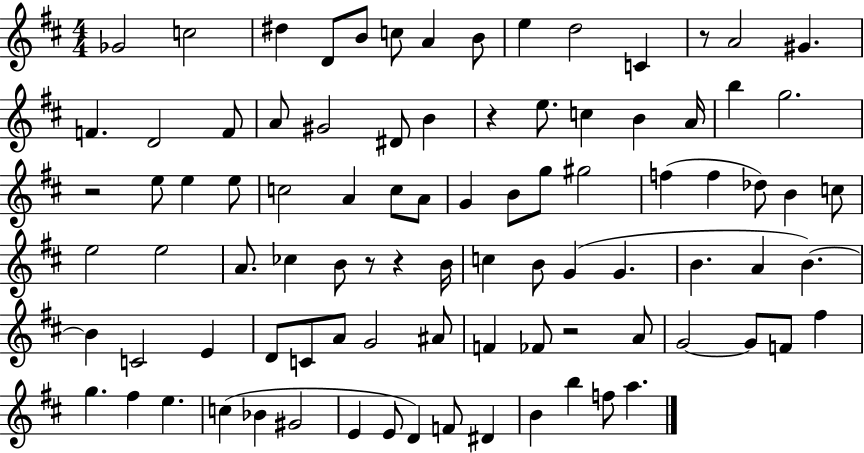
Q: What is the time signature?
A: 4/4